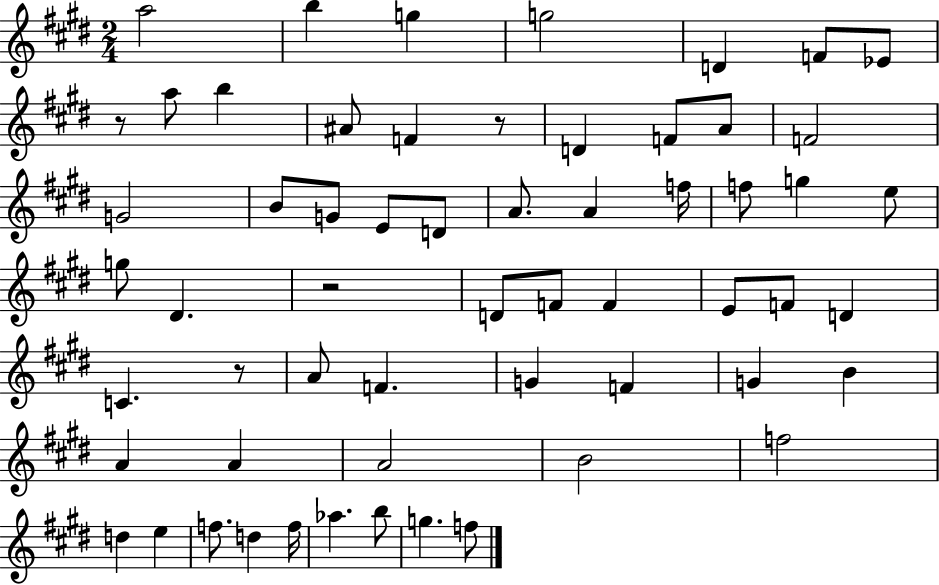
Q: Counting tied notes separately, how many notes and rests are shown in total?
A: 59